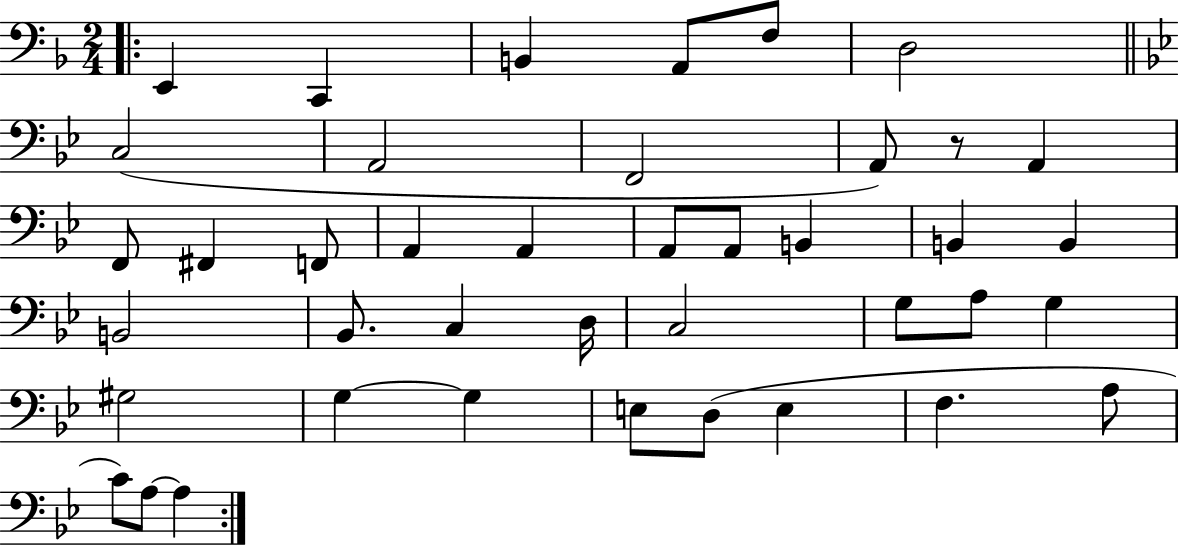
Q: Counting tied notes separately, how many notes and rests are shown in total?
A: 41